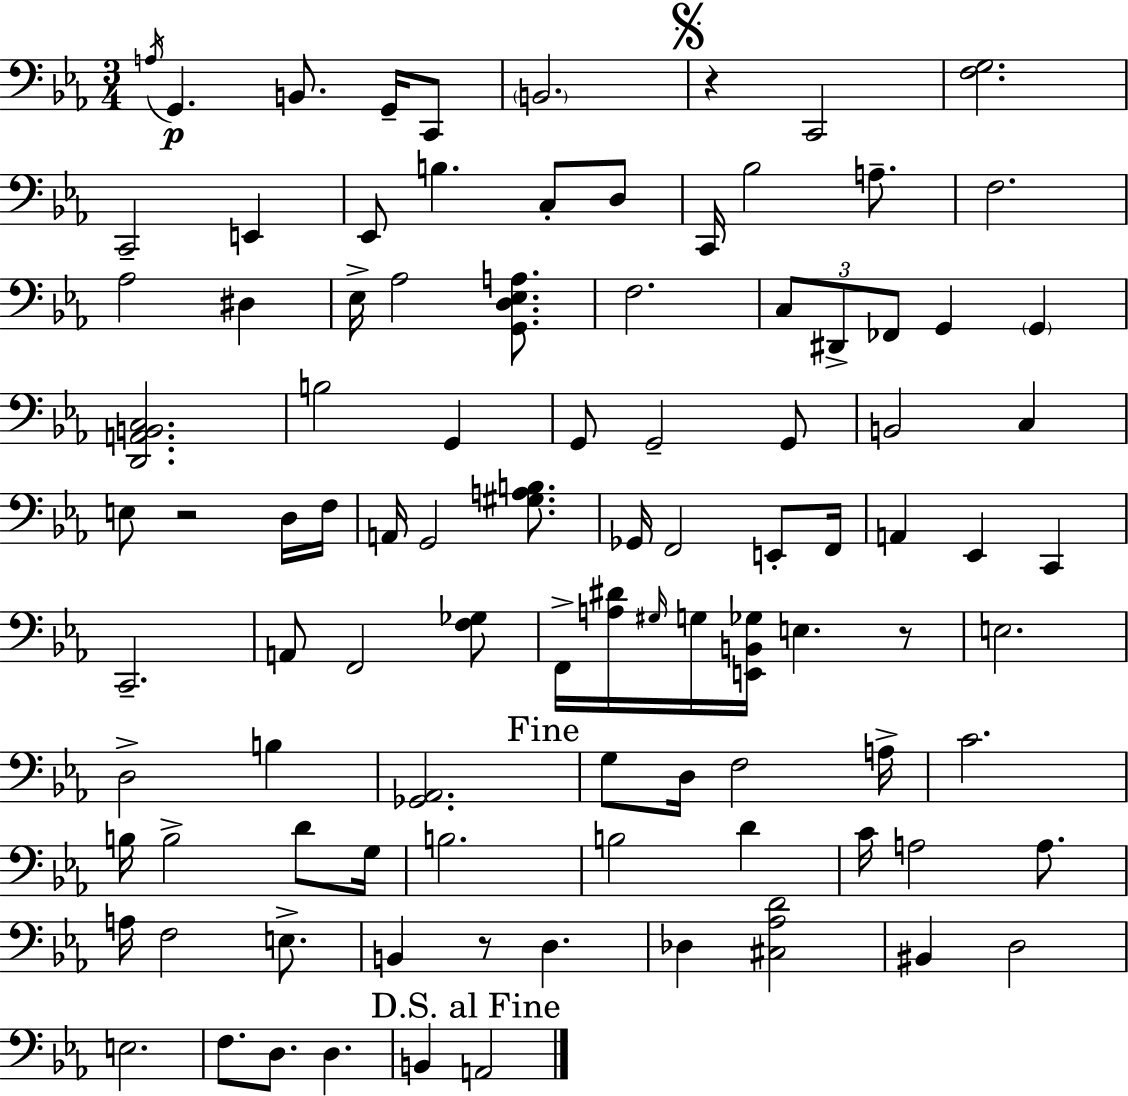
{A3/s} G2/q. B2/e. G2/s C2/e B2/h. R/q C2/h [F3,G3]/h. C2/h E2/q Eb2/e B3/q. C3/e D3/e C2/s Bb3/h A3/e. F3/h. Ab3/h D#3/q Eb3/s Ab3/h [G2,D3,Eb3,A3]/e. F3/h. 3(C3/e D#2/e Fb2/e) G2/q G2/q [D2,A2,B2,C3]/h. B3/h G2/q G2/e G2/h G2/e B2/h C3/q E3/e R/h D3/s F3/s A2/s G2/h [G#3,A3,B3]/e. Gb2/s F2/h E2/e F2/s A2/q Eb2/q C2/q C2/h. A2/e F2/h [F3,Gb3]/e F2/s [A3,D#4]/s {G#3/s} G3/s [E2,B2,Gb3]/s E3/q. R/e E3/h. D3/h B3/q [Gb2,Ab2]/h. G3/e D3/s F3/h A3/s C4/h. B3/s B3/h D4/e G3/s B3/h. B3/h D4/q C4/s A3/h A3/e. A3/s F3/h E3/e. B2/q R/e D3/q. Db3/q [C#3,Ab3,D4]/h B#2/q D3/h E3/h. F3/e. D3/e. D3/q. B2/q A2/h